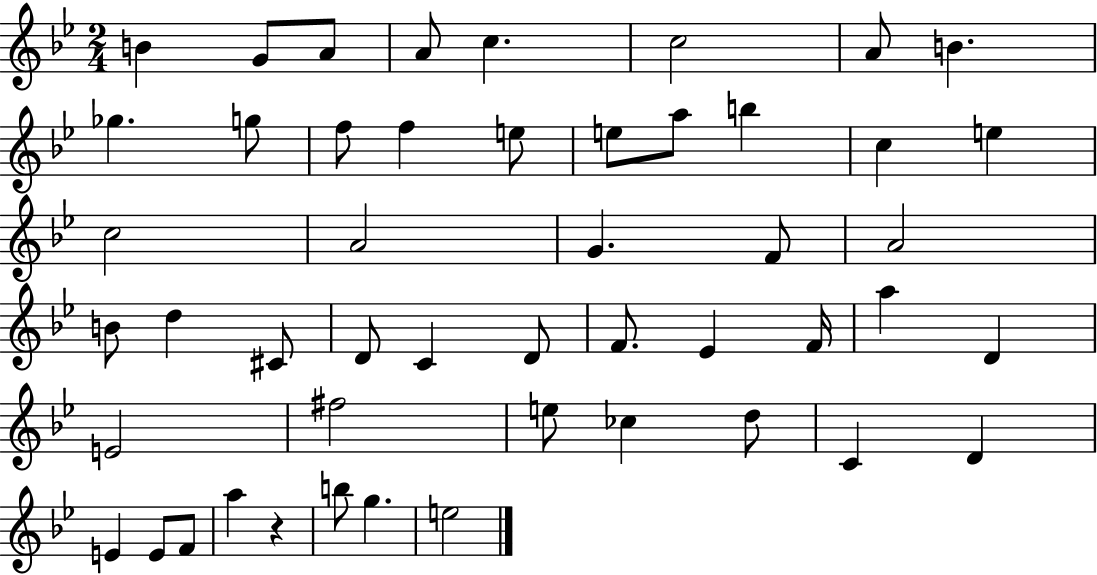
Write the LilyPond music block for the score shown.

{
  \clef treble
  \numericTimeSignature
  \time 2/4
  \key bes \major
  b'4 g'8 a'8 | a'8 c''4. | c''2 | a'8 b'4. | \break ges''4. g''8 | f''8 f''4 e''8 | e''8 a''8 b''4 | c''4 e''4 | \break c''2 | a'2 | g'4. f'8 | a'2 | \break b'8 d''4 cis'8 | d'8 c'4 d'8 | f'8. ees'4 f'16 | a''4 d'4 | \break e'2 | fis''2 | e''8 ces''4 d''8 | c'4 d'4 | \break e'4 e'8 f'8 | a''4 r4 | b''8 g''4. | e''2 | \break \bar "|."
}